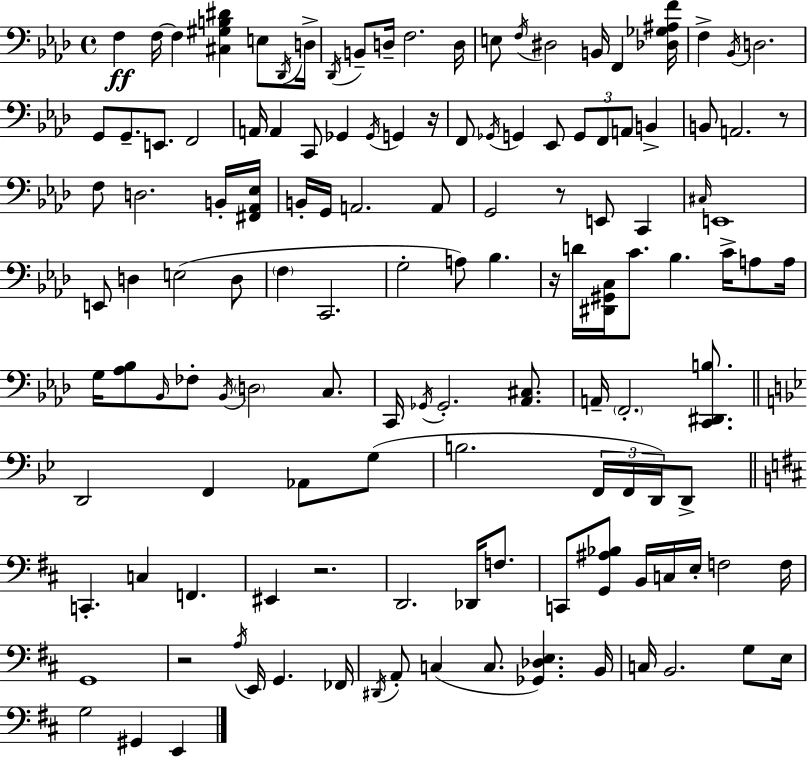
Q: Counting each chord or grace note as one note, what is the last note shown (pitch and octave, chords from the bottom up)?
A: E2